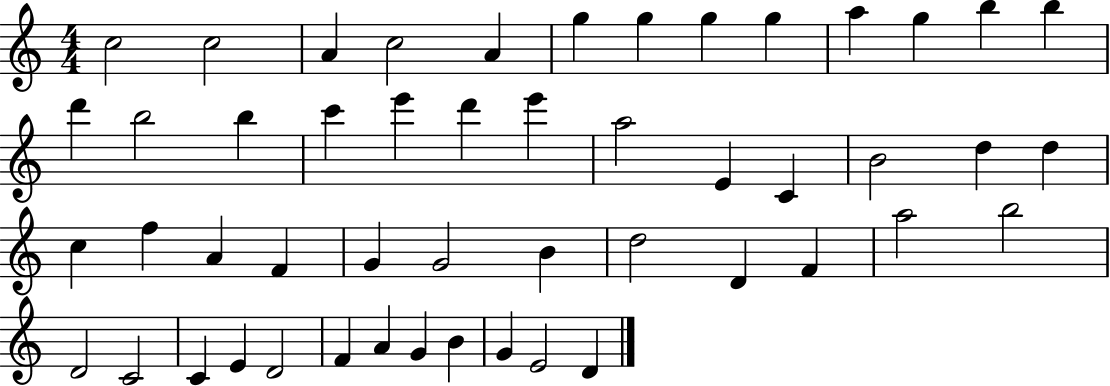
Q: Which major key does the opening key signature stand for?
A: C major